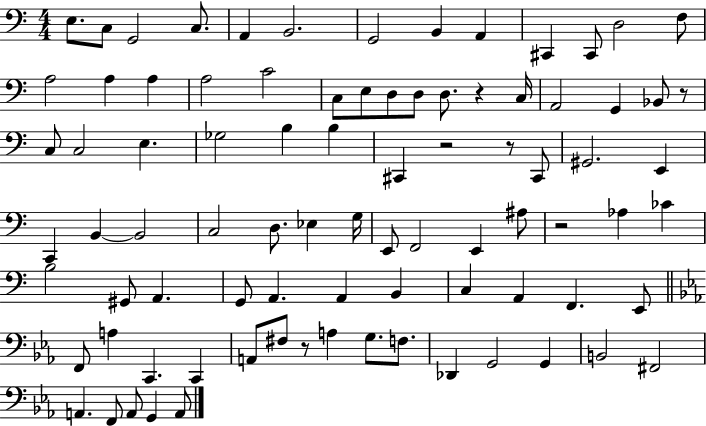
E3/e. C3/e G2/h C3/e. A2/q B2/h. G2/h B2/q A2/q C#2/q C#2/e D3/h F3/e A3/h A3/q A3/q A3/h C4/h C3/e E3/e D3/e D3/e D3/e. R/q C3/s A2/h G2/q Bb2/e R/e C3/e C3/h E3/q. Gb3/h B3/q B3/q C#2/q R/h R/e C#2/e G#2/h. E2/q C2/q B2/q B2/h C3/h D3/e. Eb3/q G3/s E2/e F2/h E2/q A#3/e R/h Ab3/q Cb4/q B3/h G#2/e A2/q. G2/e A2/q. A2/q B2/q C3/q A2/q F2/q. E2/e F2/e A3/q C2/q. C2/q A2/e F#3/e R/e A3/q G3/e. F3/e. Db2/q G2/h G2/q B2/h F#2/h A2/q. F2/e A2/e G2/q A2/e